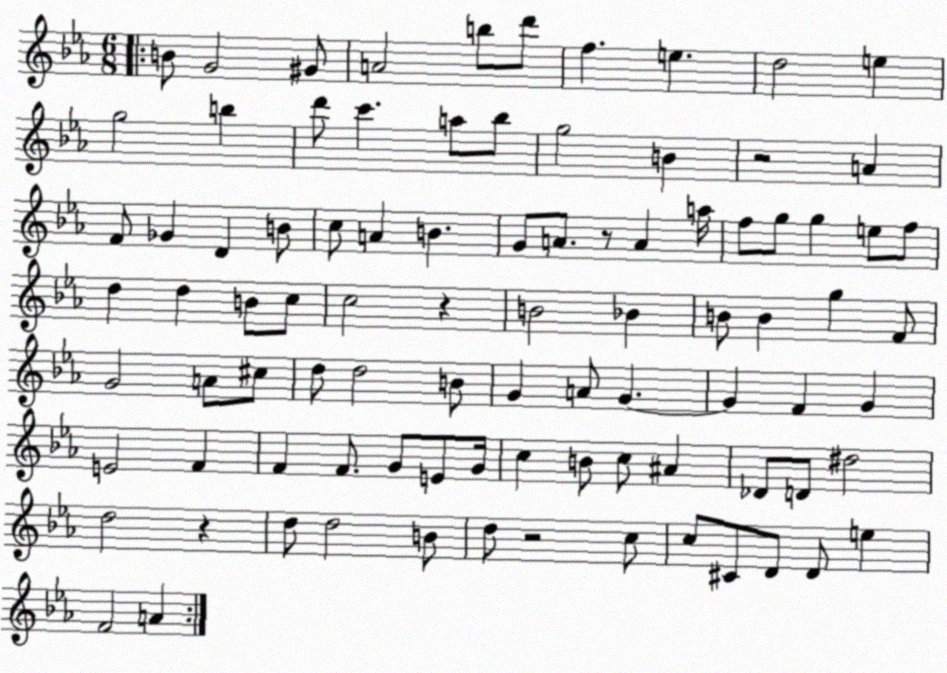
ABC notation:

X:1
T:
M:6/8
L:1/8
K:Eb
|: =B G4 ^G | =A4 =b d' | f3 =e3 | d4 =e2 |
g4 =b2 | d' c'3 =a b | g4 =B2 | z4 =A2 |
F _G2 D2 =B | c =A2 =B3 | G =A3/2 z =A2 =a/2 | f g g2 =e f |
d2 d2 =B c | c4 z2 | =B4 _B2 | =B =B2 g2 F |
G4 =A ^c | d d4 =B | G2 =A G3- | G2 F2 G2 |
=E4 F2 | F2 F3/2 G =E G/2 | c2 =B c ^A2 | _D =D ^d4 |
d4 z2 | d d4 =B | d z4 c | c ^C D D =e2 |
F4 =A2 :|